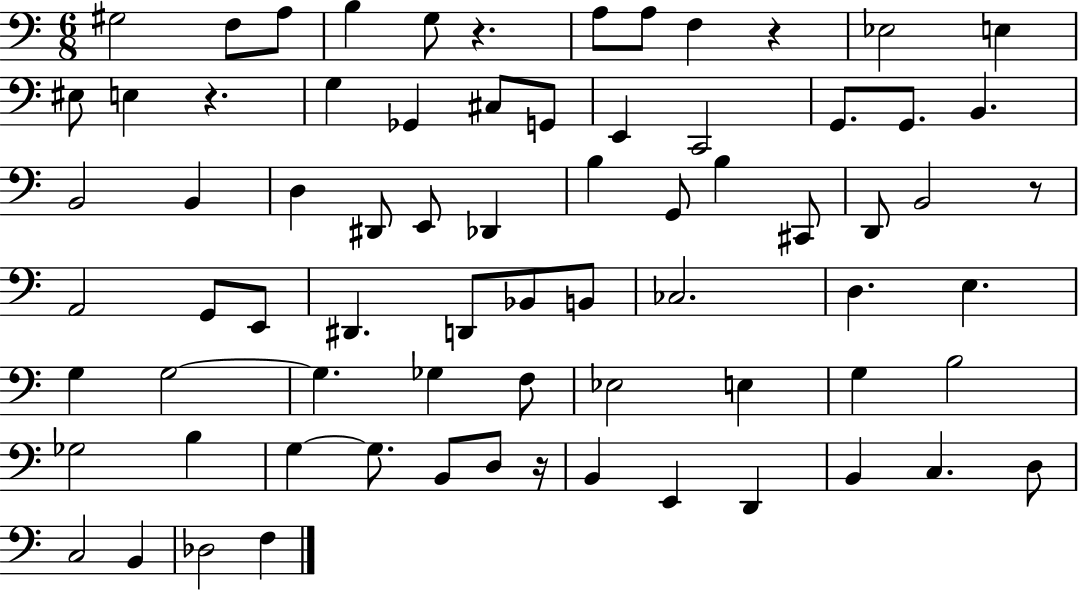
X:1
T:
M:6/8
L:1/8
K:C clef=bass
^G,4 F, A, | B,2 G, z3 | A, A, F,2 z2 | _E,4 =E,2 |
^E, =E,2 z3 | G,2 _G,,2 ^C, =G,, | E,,2 C,,4 | G,,3/2 G,,3/2 B,,3 |
B,,4 B,,2 | D,2 ^D,, E,, _D,,2 | B,2 G,, B,2 ^C,, | D,, B,,4 z |
A,,4 G,, E,, | ^D,,3 =D,, _B,, =B,, | _C,6 | D,3 E,3 |
G,2 G,4- | G,3 _G,2 F, | _E,4 =E,2 | G,2 B,4 |
_G,4 B,2 | G,2- G,3/2 B,, D, z/2 | B,,2 E,,2 D,,2 | B,,2 C,3 D, |
C,4 B,,2 | _D,4 F,2 |]